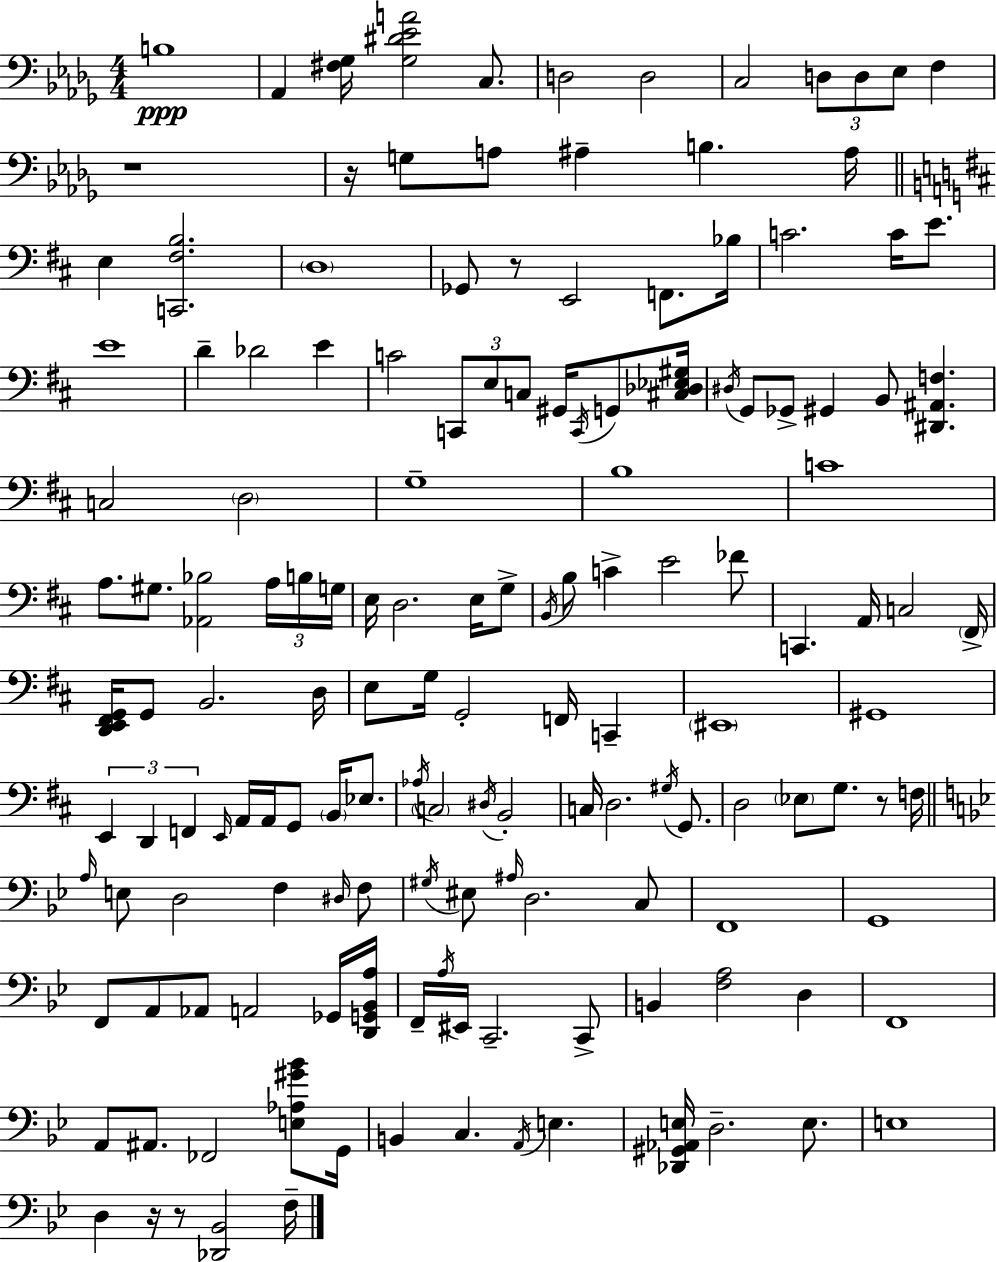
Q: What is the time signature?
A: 4/4